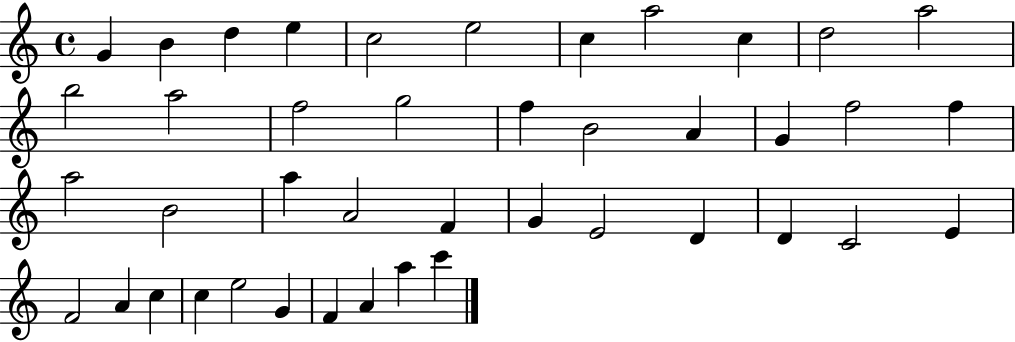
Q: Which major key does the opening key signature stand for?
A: C major